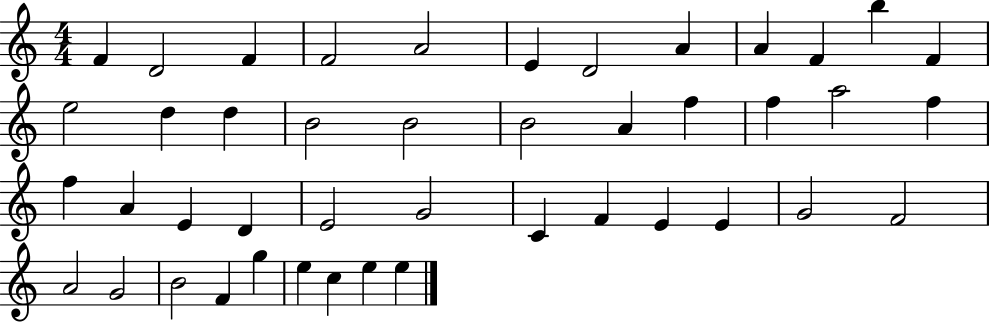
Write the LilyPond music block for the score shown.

{
  \clef treble
  \numericTimeSignature
  \time 4/4
  \key c \major
  f'4 d'2 f'4 | f'2 a'2 | e'4 d'2 a'4 | a'4 f'4 b''4 f'4 | \break e''2 d''4 d''4 | b'2 b'2 | b'2 a'4 f''4 | f''4 a''2 f''4 | \break f''4 a'4 e'4 d'4 | e'2 g'2 | c'4 f'4 e'4 e'4 | g'2 f'2 | \break a'2 g'2 | b'2 f'4 g''4 | e''4 c''4 e''4 e''4 | \bar "|."
}